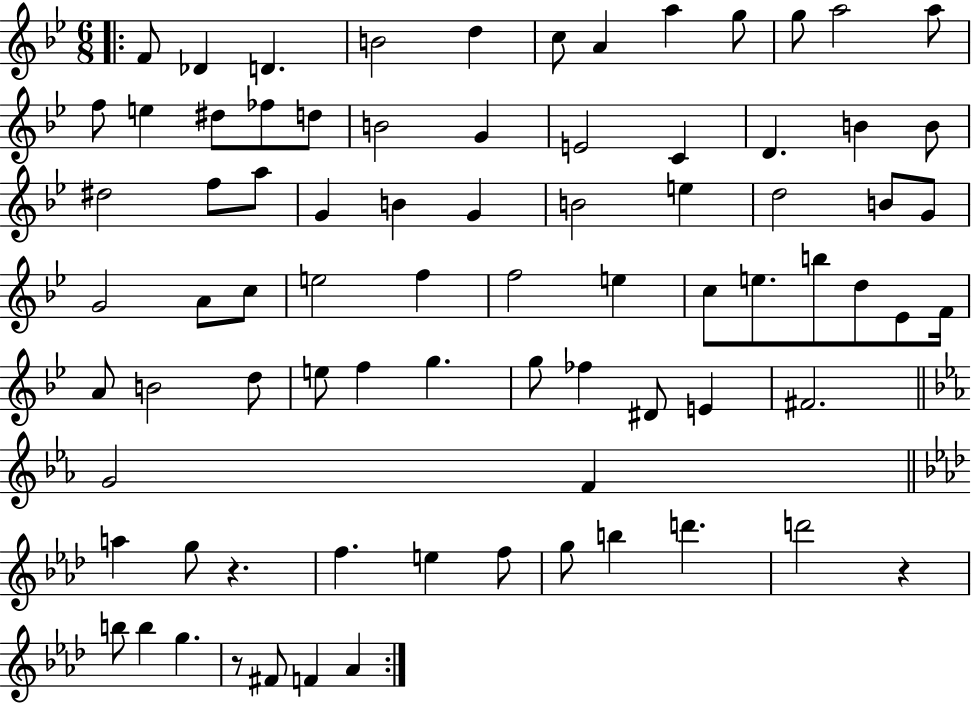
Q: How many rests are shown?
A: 3